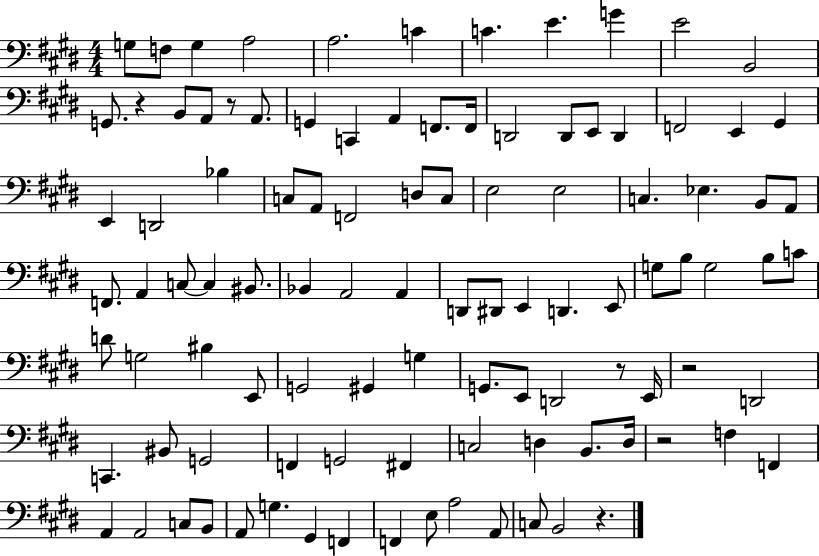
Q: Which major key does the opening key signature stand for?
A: E major